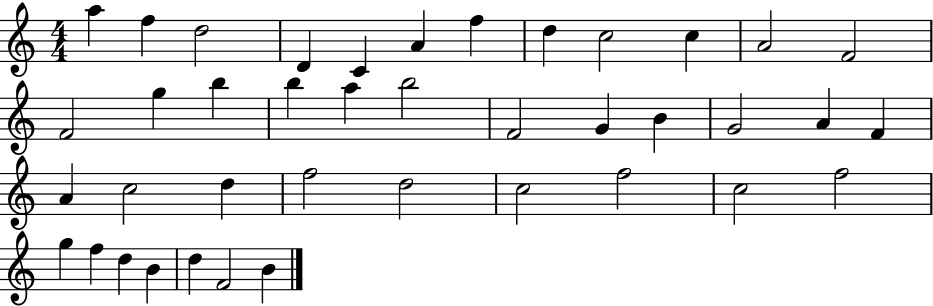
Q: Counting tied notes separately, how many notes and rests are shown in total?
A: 40